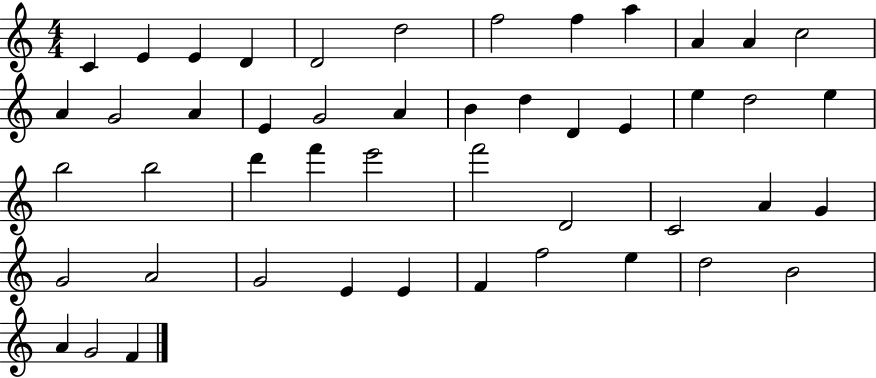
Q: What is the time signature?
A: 4/4